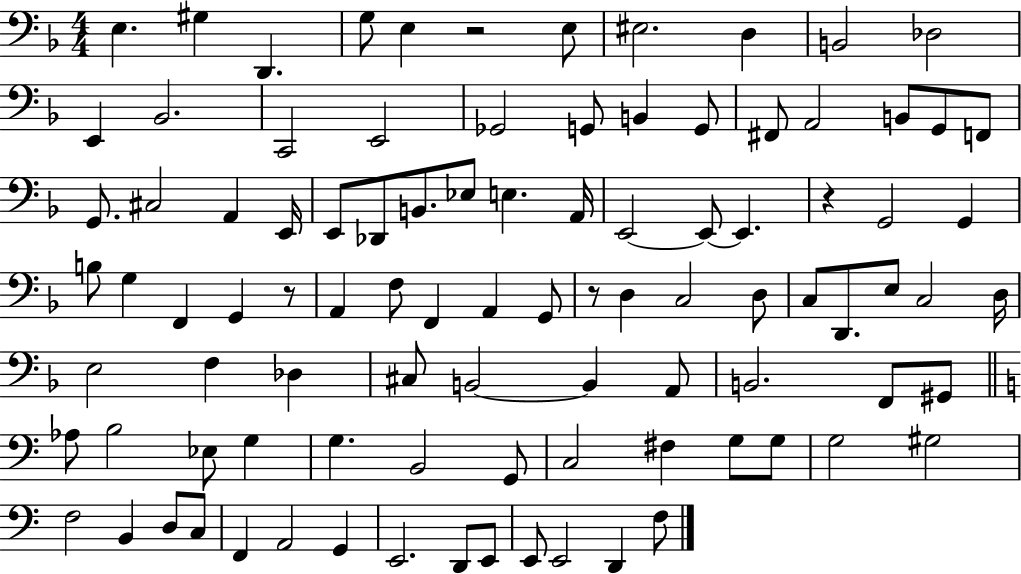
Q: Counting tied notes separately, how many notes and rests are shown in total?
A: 96